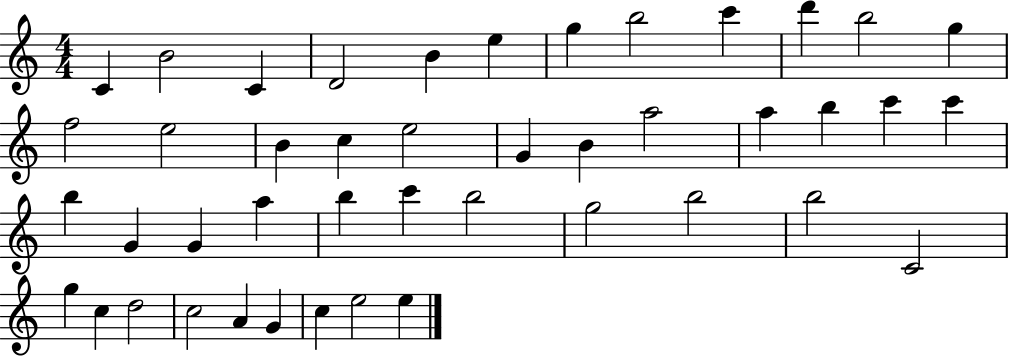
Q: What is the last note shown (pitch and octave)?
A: E5